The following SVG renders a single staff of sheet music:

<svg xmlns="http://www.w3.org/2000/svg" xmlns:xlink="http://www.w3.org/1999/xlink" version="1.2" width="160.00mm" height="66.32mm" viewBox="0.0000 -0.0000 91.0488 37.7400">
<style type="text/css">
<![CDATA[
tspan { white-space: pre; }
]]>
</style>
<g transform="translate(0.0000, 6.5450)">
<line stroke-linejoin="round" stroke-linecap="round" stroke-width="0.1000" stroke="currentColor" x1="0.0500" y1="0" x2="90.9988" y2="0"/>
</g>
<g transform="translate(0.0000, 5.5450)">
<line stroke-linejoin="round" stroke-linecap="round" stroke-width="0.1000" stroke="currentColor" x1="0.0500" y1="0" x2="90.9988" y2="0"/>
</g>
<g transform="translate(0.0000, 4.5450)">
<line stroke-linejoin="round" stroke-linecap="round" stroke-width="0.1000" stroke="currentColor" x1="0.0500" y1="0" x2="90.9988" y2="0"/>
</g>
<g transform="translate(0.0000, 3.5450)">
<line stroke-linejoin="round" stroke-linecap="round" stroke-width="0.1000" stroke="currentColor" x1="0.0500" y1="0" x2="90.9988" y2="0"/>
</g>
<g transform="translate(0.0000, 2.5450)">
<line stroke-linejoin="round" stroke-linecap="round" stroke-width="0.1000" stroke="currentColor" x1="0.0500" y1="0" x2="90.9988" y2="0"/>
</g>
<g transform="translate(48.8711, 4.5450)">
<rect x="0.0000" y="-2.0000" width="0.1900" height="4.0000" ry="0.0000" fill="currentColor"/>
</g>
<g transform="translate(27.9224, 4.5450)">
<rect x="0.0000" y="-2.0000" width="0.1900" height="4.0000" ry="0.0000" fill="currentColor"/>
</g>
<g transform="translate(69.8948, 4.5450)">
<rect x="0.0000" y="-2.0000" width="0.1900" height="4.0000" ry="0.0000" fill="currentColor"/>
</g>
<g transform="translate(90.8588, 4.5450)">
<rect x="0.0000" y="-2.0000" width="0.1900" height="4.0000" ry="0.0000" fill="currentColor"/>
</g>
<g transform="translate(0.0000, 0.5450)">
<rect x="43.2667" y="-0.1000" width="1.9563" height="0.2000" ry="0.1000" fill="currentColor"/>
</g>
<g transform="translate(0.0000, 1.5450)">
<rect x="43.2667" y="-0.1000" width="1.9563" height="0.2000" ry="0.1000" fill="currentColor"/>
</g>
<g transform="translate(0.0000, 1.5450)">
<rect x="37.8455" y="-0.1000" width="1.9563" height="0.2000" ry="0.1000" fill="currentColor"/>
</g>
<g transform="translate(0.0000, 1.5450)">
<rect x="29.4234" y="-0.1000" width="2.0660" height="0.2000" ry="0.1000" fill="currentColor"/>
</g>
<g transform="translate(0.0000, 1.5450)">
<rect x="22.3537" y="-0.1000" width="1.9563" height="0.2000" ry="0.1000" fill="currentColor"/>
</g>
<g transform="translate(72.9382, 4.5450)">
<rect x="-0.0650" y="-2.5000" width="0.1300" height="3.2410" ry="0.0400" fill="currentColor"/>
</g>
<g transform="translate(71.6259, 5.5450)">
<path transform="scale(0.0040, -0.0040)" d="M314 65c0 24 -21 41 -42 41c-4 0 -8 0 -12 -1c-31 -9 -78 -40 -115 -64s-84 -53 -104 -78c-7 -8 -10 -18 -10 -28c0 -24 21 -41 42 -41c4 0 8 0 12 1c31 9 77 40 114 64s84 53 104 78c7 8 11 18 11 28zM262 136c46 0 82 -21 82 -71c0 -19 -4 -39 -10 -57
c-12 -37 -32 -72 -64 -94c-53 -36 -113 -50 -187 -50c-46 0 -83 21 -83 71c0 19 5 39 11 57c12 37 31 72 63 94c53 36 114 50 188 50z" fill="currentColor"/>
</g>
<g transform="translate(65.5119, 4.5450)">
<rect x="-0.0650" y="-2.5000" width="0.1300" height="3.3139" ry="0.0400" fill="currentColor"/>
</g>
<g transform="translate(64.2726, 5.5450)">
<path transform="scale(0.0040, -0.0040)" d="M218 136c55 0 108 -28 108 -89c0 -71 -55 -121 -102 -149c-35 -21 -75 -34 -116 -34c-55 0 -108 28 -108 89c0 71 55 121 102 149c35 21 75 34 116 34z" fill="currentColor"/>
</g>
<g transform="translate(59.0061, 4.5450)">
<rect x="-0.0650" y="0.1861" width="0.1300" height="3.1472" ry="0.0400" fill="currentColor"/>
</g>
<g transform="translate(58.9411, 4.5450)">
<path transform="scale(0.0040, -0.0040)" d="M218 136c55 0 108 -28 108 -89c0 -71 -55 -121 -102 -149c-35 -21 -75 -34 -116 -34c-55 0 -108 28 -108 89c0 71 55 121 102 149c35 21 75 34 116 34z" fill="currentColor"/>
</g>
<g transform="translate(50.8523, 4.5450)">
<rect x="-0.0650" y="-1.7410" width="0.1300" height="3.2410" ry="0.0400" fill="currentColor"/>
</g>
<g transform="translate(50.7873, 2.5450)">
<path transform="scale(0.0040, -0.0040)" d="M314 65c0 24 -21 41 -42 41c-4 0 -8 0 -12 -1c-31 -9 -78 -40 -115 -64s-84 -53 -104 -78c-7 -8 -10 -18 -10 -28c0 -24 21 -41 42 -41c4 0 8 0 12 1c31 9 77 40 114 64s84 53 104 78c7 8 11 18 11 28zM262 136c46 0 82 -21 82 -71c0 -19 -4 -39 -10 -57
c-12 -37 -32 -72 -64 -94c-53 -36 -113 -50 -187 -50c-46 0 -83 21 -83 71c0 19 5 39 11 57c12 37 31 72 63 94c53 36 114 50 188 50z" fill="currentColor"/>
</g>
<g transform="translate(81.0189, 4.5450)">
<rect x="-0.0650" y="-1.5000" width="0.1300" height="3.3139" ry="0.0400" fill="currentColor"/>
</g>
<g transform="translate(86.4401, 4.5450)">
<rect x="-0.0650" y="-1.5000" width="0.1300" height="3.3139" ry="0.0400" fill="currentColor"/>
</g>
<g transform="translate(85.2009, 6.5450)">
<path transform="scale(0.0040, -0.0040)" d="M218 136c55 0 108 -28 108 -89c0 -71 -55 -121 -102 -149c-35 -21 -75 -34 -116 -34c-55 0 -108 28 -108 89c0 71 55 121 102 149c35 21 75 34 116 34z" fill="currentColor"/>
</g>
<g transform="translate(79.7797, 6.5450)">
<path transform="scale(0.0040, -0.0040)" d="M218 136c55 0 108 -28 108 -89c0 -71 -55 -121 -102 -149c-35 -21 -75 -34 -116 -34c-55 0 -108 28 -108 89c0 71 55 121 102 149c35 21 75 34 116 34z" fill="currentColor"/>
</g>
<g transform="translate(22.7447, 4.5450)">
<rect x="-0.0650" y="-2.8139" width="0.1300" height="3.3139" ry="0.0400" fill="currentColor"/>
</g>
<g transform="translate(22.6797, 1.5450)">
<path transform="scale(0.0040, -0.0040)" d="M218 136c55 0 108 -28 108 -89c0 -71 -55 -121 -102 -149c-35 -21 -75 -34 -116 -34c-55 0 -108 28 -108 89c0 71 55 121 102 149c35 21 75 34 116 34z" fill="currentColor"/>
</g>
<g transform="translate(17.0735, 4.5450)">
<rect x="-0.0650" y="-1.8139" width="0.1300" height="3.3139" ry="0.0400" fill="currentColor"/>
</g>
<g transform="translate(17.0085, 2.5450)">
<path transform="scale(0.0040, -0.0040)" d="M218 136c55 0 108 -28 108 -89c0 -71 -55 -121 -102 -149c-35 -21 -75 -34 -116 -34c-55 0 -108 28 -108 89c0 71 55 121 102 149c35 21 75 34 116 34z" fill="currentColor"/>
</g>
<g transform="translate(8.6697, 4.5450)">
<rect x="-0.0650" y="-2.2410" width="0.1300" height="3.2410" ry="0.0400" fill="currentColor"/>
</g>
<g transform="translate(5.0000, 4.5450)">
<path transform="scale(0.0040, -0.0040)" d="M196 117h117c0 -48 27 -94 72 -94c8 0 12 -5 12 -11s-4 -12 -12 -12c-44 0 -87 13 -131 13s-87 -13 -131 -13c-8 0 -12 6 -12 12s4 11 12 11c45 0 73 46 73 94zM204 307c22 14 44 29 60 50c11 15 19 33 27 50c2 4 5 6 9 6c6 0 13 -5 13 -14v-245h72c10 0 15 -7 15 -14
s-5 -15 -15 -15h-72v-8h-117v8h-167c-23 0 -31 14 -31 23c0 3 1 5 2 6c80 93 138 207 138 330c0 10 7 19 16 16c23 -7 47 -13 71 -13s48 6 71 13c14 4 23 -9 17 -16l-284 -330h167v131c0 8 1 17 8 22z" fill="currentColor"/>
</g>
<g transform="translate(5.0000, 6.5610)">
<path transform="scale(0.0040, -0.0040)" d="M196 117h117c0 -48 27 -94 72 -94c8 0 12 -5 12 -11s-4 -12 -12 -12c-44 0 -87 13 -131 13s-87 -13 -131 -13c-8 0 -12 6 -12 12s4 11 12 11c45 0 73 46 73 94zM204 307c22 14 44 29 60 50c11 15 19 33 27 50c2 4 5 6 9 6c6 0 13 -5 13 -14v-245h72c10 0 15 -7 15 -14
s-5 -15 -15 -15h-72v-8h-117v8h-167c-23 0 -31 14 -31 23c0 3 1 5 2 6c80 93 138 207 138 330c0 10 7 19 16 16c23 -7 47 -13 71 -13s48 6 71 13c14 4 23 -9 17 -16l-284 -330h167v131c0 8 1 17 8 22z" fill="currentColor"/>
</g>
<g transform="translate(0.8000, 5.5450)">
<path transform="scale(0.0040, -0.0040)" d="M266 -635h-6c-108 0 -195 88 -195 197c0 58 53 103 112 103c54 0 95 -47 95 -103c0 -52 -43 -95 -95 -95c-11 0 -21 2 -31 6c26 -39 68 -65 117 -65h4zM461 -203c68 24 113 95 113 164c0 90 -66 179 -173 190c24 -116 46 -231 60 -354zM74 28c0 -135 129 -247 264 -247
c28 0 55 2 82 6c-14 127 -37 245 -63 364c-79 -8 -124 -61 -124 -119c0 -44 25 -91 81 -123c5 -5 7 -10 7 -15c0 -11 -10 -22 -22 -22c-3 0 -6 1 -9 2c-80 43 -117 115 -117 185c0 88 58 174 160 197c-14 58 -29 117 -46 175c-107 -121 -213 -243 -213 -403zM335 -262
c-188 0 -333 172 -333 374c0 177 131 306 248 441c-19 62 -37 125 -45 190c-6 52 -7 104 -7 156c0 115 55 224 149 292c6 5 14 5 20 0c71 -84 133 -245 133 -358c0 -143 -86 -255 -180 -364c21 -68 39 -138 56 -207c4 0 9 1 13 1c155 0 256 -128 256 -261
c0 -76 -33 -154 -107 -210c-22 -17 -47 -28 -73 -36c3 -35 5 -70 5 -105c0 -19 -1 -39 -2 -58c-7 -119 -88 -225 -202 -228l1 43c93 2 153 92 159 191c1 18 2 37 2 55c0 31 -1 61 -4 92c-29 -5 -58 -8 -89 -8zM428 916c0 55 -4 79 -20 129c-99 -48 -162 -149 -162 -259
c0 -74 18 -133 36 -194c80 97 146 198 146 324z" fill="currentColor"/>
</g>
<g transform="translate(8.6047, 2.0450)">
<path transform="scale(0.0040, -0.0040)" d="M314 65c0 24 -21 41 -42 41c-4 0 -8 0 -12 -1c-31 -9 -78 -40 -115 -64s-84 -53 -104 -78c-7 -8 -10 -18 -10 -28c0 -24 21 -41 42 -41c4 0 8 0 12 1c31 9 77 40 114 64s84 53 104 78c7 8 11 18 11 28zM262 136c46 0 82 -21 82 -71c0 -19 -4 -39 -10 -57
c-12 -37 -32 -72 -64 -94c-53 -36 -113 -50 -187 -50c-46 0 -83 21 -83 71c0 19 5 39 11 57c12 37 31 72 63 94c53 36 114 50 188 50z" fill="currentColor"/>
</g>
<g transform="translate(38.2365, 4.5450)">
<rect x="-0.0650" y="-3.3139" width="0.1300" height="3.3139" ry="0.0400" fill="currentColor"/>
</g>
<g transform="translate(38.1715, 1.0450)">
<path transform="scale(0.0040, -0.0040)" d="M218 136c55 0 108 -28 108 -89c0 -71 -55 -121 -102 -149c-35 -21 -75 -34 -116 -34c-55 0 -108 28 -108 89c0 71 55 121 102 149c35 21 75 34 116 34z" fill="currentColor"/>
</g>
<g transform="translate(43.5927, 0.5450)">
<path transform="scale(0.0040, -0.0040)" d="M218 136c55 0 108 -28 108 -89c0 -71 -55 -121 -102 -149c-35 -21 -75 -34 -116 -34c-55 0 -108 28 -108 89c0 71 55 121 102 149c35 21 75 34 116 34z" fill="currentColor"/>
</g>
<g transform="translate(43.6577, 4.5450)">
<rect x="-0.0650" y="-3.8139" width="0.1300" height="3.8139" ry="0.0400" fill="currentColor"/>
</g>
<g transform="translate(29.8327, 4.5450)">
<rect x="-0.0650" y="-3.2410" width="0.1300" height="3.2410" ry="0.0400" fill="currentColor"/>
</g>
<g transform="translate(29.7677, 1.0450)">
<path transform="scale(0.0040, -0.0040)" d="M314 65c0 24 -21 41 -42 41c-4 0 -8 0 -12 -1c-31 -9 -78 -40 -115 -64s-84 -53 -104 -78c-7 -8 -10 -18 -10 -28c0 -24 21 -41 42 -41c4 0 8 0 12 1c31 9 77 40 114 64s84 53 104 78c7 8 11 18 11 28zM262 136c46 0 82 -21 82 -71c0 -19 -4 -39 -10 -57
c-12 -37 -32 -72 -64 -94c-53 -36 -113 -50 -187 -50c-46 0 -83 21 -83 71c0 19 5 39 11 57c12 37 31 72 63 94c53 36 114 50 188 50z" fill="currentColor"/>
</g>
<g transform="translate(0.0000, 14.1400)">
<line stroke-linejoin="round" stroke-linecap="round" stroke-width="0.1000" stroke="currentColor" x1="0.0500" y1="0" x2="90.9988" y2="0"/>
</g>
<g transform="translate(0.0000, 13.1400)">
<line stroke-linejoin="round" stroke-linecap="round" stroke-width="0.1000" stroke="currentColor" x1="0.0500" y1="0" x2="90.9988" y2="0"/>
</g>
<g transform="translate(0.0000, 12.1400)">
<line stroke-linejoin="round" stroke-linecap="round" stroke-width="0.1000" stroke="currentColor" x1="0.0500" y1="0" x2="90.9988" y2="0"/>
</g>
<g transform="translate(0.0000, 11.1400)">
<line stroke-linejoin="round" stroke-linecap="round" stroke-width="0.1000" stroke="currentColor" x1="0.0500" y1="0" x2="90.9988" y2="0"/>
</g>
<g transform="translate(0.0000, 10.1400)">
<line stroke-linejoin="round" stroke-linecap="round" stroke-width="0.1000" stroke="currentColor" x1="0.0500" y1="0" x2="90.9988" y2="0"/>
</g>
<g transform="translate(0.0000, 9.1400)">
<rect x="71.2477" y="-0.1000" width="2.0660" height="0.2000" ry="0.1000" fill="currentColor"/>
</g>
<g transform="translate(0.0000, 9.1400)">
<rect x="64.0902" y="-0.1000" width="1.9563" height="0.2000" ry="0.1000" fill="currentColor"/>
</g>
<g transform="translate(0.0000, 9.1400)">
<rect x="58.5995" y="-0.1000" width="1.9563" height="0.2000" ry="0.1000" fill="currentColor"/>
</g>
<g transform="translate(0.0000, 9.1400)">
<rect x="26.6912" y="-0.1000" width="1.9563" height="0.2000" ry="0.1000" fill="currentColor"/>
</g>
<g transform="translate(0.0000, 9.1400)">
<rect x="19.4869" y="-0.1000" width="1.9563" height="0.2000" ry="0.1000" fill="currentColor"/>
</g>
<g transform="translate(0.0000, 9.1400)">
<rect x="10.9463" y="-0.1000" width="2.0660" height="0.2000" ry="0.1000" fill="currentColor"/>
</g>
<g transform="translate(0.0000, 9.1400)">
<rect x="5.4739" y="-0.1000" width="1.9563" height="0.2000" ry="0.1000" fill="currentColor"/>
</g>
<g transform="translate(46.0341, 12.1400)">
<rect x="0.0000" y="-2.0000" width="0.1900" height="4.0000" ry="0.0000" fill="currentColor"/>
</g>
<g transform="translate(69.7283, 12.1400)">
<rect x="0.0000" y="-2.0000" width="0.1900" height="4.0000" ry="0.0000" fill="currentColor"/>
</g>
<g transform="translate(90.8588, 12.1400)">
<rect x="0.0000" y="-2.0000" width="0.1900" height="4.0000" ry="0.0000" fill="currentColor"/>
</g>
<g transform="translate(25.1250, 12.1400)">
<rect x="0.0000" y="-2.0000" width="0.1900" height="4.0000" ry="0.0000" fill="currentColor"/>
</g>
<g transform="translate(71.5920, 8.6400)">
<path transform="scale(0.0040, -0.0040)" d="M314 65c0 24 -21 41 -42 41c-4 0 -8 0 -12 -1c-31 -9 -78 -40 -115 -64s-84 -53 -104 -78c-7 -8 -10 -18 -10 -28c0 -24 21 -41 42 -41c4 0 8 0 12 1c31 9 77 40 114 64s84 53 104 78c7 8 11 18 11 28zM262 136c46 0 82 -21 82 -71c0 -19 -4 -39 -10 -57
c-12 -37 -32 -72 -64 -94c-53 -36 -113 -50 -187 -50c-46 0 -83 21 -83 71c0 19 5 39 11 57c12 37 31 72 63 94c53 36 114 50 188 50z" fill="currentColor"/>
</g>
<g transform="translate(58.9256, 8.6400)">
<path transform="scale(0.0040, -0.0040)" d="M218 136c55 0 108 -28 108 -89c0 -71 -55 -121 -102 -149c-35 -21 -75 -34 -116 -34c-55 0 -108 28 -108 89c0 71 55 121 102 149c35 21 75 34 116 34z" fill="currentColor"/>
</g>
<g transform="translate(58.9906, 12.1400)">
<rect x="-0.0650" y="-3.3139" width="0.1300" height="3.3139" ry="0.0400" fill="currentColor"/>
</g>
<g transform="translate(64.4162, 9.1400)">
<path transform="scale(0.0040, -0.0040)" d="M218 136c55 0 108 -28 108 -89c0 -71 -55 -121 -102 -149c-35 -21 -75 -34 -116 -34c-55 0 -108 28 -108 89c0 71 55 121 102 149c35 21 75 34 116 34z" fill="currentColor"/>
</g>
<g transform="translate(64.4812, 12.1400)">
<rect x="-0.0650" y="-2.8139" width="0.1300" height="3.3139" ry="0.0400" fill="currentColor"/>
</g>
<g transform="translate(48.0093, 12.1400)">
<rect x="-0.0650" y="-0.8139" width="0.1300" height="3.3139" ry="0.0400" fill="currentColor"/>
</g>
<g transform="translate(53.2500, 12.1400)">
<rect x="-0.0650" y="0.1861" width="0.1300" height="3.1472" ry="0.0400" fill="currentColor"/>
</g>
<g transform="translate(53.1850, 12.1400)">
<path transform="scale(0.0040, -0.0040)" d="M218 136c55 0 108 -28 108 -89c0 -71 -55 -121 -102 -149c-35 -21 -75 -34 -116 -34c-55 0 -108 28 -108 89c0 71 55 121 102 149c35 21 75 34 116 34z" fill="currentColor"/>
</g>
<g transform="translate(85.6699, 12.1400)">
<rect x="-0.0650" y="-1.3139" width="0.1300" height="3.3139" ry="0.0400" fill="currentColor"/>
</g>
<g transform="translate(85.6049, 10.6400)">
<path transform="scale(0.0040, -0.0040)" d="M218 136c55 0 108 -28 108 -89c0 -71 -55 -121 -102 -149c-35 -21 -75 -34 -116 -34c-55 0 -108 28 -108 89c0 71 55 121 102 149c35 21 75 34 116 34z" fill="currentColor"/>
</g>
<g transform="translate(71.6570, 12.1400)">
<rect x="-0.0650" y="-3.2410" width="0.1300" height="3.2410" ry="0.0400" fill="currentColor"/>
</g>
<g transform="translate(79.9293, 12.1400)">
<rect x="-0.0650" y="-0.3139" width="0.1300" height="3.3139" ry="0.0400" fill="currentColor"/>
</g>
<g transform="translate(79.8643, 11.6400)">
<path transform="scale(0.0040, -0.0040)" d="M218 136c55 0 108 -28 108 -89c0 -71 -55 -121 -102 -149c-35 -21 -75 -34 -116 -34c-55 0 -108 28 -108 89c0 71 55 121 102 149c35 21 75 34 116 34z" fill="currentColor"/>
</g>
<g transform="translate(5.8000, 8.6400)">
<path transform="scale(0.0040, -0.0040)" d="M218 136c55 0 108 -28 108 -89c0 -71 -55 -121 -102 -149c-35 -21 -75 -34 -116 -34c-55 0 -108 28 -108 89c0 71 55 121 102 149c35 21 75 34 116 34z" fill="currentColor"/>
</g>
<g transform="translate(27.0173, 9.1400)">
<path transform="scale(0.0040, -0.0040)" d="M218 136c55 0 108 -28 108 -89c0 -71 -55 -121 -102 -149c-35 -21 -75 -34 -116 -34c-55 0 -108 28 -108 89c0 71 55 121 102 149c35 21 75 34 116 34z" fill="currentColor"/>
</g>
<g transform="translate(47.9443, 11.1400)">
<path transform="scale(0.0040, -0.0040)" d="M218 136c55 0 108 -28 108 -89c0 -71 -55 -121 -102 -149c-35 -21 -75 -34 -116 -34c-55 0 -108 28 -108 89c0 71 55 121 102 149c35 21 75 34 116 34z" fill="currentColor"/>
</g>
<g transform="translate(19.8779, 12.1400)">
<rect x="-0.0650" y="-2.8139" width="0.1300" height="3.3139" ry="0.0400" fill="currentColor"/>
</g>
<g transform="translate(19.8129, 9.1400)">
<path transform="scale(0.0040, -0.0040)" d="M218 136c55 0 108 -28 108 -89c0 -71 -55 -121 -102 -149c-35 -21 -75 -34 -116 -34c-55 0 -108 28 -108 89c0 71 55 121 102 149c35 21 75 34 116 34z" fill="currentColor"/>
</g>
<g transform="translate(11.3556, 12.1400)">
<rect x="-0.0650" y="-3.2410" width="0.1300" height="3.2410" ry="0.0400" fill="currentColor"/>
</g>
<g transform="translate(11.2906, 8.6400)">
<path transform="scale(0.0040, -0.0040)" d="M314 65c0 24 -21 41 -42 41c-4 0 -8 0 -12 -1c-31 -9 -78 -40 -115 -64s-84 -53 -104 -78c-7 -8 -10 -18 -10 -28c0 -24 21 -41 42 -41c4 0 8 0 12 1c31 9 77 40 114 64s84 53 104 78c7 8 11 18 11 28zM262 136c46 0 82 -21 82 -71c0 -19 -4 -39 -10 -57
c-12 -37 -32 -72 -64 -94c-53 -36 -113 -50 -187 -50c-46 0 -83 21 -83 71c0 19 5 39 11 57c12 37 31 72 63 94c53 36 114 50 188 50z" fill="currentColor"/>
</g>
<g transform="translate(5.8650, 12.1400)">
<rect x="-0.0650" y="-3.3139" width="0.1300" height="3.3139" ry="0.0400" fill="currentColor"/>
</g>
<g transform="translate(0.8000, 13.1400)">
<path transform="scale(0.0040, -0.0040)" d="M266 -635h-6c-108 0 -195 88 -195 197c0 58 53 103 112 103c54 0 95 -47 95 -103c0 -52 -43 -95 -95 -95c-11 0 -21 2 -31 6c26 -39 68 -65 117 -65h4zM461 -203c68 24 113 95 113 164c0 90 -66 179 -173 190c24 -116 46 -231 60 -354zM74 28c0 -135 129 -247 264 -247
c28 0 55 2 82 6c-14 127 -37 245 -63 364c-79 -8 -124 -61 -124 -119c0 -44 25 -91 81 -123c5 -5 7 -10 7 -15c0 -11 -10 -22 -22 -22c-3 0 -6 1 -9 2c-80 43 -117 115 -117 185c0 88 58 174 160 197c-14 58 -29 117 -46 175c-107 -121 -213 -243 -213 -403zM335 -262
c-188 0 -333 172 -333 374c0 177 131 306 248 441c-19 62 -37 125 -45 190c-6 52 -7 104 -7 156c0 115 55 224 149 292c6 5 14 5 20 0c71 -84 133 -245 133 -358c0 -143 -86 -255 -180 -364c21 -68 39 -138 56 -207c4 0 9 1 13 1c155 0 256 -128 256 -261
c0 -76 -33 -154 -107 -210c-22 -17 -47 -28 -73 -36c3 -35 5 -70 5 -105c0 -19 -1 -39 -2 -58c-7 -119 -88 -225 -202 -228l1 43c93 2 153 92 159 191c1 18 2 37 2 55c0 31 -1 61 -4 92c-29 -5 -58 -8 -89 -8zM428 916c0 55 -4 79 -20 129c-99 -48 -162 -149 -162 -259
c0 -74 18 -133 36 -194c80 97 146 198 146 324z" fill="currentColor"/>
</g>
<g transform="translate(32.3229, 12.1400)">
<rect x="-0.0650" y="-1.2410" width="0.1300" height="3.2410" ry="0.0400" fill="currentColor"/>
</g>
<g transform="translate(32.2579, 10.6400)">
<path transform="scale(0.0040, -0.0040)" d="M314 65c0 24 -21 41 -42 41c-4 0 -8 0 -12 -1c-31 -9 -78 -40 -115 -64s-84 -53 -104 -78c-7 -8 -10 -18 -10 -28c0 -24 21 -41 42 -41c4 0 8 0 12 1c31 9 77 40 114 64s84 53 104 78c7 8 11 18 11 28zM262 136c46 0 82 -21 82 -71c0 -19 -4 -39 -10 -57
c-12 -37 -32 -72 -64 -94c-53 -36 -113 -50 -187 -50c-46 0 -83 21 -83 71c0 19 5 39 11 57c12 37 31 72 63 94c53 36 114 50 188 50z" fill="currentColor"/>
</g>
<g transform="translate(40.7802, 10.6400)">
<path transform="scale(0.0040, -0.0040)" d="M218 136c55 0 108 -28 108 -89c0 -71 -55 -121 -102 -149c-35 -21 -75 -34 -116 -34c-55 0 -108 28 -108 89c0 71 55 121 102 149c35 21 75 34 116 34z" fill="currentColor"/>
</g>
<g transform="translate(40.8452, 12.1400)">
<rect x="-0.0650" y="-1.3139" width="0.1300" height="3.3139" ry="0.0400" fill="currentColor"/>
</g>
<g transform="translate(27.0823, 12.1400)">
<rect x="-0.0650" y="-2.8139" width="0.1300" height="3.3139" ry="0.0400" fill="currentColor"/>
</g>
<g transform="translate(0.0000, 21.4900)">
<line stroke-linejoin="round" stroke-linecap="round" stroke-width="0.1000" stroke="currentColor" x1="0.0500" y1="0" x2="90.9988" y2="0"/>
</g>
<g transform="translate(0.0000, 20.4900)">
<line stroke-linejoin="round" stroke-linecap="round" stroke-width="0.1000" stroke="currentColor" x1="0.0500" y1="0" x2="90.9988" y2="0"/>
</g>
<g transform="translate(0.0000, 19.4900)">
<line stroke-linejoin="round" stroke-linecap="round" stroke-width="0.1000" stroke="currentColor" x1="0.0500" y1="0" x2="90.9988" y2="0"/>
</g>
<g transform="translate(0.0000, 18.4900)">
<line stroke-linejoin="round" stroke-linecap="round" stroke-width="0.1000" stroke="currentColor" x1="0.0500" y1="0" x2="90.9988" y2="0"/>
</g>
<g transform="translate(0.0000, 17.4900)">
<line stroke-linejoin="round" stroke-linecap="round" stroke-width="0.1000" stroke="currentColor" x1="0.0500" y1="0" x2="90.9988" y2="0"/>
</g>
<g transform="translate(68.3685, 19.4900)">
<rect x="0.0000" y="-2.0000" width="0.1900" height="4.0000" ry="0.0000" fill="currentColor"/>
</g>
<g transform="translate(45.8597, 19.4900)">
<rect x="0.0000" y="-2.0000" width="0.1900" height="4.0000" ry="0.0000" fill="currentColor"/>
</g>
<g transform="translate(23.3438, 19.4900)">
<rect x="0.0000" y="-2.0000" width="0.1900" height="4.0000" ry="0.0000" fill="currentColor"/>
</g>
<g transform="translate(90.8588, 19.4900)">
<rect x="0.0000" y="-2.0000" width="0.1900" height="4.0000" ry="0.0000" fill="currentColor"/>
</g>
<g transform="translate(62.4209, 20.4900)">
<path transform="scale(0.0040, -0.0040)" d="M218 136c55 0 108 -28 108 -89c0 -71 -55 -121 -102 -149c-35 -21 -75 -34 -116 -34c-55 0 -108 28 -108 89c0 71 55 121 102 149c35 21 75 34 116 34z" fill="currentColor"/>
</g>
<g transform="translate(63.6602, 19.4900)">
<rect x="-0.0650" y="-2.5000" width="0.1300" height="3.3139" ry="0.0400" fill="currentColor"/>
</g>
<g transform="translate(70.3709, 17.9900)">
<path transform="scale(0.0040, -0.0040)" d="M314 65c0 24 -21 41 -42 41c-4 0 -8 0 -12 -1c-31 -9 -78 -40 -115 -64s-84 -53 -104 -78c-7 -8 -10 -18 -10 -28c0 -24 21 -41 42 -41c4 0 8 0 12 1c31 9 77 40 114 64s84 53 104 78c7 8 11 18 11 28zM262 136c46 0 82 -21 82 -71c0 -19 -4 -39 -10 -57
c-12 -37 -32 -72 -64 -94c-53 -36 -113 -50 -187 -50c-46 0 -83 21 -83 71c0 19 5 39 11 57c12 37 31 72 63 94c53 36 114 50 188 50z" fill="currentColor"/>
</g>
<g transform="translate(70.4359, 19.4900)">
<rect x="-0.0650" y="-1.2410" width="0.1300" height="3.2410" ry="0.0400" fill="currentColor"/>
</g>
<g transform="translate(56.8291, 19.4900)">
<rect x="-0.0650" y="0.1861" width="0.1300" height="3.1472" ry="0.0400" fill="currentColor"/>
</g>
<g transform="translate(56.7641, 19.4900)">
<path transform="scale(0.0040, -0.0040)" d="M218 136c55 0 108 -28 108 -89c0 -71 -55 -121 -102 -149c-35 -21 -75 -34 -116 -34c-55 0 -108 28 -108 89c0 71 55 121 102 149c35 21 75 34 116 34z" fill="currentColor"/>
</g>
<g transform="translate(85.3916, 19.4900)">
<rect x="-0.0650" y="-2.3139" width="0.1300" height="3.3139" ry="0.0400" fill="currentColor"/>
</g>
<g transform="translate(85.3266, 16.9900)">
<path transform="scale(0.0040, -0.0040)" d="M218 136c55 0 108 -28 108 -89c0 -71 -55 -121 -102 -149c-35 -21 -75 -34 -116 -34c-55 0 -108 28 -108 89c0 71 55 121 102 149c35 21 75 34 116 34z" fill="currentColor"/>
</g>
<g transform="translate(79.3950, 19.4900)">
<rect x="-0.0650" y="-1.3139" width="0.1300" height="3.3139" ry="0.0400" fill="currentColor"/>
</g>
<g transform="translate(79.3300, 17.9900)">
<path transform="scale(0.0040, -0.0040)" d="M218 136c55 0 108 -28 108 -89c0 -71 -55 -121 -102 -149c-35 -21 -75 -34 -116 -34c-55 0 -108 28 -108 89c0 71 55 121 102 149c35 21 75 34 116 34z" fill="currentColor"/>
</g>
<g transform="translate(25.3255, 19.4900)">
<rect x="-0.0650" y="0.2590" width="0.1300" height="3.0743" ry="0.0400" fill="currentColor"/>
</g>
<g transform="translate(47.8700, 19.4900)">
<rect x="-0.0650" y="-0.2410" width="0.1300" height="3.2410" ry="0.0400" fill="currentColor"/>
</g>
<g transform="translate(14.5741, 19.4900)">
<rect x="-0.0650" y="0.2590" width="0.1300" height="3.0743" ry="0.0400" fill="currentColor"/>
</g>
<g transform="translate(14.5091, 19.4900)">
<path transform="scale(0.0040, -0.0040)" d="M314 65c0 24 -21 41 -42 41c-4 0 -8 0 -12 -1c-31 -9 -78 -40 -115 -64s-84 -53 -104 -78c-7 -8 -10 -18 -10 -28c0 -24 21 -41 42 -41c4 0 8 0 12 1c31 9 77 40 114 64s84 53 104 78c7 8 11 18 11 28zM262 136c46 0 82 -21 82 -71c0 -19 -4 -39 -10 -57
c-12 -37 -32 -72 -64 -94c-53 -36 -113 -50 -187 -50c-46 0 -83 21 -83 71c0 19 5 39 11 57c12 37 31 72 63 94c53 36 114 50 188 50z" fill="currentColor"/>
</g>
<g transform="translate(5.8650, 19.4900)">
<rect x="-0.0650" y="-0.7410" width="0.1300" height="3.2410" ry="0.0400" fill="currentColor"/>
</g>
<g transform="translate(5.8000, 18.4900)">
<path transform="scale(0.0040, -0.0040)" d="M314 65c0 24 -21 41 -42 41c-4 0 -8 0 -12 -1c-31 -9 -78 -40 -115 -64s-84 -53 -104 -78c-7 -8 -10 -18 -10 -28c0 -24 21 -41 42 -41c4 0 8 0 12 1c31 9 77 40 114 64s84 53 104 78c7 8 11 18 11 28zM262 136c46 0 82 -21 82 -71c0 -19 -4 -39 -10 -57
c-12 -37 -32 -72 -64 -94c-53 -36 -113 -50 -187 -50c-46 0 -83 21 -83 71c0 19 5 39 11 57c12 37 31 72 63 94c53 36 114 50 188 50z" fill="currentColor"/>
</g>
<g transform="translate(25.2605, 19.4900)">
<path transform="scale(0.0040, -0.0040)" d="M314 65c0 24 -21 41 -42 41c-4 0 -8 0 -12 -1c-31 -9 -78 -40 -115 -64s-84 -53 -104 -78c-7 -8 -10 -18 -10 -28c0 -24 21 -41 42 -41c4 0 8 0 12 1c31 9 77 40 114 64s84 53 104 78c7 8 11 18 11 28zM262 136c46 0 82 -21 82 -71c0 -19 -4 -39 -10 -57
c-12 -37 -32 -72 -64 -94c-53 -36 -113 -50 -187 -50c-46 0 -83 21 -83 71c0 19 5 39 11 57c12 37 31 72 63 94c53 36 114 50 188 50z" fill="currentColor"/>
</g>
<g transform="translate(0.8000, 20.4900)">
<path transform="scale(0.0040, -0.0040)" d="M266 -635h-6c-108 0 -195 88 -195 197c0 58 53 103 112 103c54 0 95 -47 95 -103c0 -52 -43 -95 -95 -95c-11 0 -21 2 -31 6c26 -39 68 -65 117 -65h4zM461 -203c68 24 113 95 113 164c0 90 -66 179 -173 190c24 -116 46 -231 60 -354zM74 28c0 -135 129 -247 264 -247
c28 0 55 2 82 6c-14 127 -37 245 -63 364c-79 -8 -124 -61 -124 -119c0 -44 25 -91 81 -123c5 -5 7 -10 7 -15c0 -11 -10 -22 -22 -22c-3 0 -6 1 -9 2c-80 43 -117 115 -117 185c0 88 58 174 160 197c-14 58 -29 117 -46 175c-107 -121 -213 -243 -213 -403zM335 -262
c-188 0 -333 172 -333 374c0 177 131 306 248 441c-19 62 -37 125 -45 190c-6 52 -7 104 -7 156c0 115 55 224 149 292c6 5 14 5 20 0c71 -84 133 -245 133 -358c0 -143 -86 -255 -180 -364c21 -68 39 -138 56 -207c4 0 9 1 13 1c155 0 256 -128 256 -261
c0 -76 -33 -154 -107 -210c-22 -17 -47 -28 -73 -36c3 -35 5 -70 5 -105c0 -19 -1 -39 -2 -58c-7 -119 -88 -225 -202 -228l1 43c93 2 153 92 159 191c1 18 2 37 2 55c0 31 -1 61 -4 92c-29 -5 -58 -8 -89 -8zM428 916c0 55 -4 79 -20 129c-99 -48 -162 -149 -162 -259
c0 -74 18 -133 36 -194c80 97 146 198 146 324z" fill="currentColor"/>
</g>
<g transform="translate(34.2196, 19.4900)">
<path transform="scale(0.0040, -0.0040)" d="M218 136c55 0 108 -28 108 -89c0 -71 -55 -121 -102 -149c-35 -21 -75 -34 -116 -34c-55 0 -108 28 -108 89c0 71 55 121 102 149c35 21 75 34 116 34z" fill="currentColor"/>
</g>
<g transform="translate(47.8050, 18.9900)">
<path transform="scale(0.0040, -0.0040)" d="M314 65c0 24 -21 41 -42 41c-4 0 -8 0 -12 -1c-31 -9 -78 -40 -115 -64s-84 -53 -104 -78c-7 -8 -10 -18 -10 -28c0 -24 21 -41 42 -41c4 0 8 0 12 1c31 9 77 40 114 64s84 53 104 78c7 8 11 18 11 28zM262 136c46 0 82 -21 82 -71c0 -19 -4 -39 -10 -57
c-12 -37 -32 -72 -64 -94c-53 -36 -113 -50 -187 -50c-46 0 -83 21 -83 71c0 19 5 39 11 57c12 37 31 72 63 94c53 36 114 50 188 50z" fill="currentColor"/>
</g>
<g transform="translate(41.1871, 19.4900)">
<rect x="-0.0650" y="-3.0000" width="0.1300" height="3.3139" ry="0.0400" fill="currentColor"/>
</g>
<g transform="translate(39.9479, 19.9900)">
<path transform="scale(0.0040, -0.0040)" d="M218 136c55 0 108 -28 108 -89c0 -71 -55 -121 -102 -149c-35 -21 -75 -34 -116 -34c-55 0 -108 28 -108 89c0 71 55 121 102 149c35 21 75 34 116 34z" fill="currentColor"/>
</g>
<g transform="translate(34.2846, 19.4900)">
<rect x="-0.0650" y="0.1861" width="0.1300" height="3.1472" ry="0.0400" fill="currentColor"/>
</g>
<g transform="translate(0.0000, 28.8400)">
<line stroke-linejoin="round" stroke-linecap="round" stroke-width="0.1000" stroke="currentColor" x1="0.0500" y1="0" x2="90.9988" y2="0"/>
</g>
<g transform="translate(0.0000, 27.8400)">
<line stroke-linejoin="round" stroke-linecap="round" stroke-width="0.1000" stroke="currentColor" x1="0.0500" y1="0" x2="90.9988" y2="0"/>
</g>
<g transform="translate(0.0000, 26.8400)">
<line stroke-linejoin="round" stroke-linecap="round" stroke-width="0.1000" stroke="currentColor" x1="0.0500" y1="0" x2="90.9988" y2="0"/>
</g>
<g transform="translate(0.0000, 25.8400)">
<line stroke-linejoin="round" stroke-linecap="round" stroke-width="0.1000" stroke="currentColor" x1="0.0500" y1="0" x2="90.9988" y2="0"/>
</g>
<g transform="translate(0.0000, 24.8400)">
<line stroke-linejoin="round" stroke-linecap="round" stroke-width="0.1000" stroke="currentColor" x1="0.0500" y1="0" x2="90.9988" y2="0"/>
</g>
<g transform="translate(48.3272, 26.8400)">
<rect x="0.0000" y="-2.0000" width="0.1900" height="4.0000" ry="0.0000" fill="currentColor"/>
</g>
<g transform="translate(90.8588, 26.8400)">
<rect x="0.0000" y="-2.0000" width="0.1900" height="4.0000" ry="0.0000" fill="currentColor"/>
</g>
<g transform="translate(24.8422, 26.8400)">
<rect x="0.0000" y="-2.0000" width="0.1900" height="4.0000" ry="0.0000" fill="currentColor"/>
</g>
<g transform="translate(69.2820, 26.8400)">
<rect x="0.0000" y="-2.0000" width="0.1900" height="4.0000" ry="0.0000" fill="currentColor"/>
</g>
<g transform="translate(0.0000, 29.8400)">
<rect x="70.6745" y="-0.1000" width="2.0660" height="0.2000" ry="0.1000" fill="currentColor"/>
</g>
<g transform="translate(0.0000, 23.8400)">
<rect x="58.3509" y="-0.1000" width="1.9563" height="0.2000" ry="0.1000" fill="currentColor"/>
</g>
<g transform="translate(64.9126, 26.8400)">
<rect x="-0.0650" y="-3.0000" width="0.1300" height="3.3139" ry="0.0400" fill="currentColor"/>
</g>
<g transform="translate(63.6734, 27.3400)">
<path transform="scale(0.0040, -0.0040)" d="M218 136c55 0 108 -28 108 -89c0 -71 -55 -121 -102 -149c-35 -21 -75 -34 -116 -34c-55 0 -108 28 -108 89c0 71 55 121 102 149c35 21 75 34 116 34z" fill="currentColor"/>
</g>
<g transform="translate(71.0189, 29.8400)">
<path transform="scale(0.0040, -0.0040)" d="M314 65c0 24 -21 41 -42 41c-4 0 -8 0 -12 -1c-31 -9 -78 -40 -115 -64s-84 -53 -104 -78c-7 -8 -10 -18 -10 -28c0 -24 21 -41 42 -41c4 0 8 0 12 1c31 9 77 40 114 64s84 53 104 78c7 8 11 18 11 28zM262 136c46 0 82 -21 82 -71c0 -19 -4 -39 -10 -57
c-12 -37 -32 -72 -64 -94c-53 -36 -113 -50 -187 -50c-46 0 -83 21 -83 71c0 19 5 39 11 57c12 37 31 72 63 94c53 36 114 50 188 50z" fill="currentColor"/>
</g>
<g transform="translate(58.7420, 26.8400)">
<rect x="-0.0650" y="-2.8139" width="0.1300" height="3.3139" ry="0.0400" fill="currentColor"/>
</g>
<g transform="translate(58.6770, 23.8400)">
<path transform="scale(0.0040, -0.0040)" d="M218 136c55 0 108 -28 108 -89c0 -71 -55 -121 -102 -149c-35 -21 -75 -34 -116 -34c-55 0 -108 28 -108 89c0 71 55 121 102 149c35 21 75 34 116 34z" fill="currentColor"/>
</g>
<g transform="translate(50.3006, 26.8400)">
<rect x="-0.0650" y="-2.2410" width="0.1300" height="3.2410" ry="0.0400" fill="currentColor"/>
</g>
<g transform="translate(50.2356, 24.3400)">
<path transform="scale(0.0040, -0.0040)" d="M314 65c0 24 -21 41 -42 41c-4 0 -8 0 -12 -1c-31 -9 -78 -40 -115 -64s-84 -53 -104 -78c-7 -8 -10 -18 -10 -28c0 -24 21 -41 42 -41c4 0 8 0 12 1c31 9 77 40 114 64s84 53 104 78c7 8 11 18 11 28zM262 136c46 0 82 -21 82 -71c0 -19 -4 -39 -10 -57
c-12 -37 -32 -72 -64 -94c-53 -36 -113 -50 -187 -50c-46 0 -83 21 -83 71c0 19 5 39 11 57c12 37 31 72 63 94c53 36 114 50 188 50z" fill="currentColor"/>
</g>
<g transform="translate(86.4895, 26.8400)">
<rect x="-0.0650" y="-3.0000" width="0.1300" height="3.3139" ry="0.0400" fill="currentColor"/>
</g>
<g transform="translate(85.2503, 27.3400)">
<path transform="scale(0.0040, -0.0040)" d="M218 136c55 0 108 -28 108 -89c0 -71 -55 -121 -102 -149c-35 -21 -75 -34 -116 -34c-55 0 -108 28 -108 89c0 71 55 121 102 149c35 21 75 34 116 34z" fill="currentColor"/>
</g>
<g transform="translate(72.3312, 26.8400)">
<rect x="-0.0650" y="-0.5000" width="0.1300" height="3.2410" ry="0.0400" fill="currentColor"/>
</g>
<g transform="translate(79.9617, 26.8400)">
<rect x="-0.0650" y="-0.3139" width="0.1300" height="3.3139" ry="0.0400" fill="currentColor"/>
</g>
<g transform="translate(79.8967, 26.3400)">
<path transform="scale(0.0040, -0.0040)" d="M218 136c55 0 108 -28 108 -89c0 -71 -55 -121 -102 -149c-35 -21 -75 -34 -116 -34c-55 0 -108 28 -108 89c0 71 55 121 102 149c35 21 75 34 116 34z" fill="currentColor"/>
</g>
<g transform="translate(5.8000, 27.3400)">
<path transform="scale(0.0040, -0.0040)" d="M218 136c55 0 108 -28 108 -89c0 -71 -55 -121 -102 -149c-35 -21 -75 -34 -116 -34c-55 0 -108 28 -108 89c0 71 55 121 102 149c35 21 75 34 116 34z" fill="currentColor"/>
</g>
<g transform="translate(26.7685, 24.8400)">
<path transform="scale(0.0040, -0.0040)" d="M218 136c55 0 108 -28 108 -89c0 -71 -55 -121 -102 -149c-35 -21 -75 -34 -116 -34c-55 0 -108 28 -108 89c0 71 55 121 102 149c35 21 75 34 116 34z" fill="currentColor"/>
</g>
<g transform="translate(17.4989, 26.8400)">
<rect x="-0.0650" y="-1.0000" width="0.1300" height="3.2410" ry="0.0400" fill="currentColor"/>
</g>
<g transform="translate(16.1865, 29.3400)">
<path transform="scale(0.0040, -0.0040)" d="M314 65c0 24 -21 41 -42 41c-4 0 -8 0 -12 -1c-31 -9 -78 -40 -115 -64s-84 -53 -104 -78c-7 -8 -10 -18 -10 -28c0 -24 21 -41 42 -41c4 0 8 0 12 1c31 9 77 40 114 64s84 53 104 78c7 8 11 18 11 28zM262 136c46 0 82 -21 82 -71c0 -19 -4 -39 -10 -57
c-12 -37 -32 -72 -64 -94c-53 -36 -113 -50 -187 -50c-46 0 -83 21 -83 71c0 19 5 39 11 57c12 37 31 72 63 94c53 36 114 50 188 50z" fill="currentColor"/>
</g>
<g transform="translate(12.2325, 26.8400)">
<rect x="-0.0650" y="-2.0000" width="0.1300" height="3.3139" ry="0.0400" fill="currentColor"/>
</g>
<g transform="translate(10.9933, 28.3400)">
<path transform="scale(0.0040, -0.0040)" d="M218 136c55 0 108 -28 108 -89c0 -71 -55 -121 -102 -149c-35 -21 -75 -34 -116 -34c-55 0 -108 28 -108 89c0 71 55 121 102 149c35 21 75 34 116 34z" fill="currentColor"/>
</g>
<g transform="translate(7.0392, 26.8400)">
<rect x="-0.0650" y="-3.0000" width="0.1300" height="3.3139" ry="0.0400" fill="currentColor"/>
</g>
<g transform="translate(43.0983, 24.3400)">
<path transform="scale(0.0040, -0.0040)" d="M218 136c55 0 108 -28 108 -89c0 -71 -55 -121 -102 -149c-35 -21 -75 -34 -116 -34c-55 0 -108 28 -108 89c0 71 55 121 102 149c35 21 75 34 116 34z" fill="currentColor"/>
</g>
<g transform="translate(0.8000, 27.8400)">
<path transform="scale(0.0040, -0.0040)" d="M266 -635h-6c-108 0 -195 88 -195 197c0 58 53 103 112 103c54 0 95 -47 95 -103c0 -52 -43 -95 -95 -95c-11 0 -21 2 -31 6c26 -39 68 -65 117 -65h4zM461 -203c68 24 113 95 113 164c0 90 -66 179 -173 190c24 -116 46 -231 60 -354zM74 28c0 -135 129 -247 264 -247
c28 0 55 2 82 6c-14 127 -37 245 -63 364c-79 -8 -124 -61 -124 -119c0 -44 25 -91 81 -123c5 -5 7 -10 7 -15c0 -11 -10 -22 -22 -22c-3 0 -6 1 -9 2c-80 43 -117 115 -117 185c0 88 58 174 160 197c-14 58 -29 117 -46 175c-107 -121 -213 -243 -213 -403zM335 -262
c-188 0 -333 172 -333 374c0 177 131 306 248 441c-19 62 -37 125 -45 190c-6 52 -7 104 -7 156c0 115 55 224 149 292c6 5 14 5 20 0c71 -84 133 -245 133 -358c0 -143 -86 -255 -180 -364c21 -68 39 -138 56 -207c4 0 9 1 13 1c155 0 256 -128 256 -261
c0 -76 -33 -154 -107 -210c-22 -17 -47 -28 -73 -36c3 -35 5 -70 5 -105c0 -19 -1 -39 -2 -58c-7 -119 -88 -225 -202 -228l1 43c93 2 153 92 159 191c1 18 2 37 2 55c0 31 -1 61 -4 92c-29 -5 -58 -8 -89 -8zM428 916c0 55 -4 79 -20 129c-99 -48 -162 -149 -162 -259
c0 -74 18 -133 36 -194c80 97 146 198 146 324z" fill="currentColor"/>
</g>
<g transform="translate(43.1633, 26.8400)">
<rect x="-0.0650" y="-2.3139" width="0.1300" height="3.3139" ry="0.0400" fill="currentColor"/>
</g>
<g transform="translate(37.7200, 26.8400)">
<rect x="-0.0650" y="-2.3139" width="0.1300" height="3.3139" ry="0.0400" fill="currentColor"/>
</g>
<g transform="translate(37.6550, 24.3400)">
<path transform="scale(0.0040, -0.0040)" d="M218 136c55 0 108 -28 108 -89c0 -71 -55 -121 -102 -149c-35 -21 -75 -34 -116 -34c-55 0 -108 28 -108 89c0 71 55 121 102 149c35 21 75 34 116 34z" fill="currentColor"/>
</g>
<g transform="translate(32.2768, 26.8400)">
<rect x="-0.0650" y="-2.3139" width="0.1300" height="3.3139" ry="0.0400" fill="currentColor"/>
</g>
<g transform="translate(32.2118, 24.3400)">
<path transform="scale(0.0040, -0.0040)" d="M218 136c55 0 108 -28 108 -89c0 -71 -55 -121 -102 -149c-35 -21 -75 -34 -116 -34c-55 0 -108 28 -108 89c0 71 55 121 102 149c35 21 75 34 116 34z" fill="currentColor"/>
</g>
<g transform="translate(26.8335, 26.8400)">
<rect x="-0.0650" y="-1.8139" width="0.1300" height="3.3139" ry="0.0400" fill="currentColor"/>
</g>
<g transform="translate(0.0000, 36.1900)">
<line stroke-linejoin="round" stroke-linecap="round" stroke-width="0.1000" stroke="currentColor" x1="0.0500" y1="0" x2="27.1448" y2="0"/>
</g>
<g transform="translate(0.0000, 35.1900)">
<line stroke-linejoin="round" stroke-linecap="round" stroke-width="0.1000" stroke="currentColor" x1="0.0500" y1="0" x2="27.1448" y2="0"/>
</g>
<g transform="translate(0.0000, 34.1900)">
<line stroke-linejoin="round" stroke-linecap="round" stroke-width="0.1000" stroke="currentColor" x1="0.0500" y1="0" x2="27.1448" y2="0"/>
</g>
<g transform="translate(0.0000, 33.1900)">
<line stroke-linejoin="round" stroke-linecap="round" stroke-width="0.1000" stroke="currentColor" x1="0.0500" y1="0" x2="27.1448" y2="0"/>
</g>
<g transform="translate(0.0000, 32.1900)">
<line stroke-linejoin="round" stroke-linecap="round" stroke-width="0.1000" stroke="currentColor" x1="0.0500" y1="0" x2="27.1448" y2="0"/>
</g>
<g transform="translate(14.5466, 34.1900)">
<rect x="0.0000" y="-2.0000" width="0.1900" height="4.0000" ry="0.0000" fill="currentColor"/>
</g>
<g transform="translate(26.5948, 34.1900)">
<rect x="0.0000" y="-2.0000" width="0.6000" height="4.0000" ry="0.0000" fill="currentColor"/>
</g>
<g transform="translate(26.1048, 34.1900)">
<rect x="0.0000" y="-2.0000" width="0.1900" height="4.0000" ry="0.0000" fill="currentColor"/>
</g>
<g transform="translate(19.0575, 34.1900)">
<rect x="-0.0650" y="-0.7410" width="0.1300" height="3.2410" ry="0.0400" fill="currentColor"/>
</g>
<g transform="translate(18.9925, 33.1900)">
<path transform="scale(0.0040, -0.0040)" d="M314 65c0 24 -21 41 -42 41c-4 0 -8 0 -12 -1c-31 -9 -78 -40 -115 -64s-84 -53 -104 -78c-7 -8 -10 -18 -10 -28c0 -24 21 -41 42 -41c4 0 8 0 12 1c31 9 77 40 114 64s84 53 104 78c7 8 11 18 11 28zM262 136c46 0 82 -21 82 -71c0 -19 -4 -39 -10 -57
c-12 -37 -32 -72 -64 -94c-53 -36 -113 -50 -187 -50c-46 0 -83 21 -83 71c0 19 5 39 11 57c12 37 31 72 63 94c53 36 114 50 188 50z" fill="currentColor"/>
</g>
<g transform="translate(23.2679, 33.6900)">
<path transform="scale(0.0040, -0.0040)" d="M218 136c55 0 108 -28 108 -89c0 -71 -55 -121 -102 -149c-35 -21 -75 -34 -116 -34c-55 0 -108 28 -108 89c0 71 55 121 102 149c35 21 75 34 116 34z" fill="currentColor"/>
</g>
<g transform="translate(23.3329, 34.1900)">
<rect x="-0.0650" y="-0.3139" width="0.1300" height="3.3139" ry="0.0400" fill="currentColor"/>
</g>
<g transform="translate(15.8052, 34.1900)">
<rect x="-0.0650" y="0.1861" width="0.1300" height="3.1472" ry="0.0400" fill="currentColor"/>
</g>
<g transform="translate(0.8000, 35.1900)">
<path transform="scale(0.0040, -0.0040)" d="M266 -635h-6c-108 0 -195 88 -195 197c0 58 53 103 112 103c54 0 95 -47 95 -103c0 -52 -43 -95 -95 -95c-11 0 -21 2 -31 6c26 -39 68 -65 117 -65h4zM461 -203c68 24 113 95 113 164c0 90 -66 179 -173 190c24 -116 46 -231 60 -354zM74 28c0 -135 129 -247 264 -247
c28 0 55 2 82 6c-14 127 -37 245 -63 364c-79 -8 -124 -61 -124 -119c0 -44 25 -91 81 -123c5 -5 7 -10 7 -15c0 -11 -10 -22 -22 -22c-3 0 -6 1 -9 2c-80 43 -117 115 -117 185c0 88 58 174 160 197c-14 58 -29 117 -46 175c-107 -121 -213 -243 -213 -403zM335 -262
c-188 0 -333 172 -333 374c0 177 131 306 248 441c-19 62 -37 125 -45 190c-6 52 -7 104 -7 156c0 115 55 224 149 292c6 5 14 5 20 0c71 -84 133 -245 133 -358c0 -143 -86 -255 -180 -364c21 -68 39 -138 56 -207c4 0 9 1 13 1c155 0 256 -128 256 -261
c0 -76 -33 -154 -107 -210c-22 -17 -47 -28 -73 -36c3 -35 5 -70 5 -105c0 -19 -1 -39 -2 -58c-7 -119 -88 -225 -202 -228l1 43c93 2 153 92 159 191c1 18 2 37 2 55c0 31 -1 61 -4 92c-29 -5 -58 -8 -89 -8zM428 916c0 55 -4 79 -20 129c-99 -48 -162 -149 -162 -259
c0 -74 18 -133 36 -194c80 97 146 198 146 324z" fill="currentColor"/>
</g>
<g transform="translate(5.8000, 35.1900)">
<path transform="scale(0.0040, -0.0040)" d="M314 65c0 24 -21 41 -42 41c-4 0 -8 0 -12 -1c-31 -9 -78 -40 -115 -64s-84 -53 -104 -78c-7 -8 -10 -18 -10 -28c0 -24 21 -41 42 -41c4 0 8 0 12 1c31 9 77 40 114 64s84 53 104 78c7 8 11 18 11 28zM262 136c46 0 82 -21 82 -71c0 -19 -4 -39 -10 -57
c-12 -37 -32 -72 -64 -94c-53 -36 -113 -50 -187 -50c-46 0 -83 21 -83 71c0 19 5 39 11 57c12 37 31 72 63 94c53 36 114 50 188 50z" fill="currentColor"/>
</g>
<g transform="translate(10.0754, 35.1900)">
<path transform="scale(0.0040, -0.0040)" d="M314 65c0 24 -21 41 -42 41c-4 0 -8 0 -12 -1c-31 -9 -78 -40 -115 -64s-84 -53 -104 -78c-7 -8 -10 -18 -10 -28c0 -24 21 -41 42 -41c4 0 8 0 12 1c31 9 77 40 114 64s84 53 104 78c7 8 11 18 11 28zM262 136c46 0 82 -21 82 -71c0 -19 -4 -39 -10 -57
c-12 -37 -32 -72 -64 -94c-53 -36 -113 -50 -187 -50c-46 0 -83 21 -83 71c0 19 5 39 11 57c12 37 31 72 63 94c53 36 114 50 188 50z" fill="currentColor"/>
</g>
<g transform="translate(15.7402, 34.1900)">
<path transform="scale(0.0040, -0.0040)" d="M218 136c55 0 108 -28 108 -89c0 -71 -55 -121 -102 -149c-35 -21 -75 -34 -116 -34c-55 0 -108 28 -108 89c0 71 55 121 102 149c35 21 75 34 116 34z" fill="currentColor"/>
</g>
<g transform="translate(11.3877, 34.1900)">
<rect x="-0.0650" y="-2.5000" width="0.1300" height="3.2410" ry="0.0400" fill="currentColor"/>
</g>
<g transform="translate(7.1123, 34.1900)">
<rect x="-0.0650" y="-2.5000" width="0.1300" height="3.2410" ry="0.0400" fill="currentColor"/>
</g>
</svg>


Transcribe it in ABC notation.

X:1
T:
M:4/4
L:1/8
K:C
g4 f2 a2 | b4 b2 c'2 | f4 B2 G2 | G4 E2 E2 |
b2 b4 a2 | a2 e4 e2 | d2 B2 b2 a2 | b4 c2 e2 |
d4 B4 | B4 B2 A2 | c4 B2 G2 | e4 e2 g2 |
A2 F2 D4 | f2 g2 g2 g2 | g4 a2 A2 | C4 c2 A2 |
G4 G4 | B2 d4 c2 |]